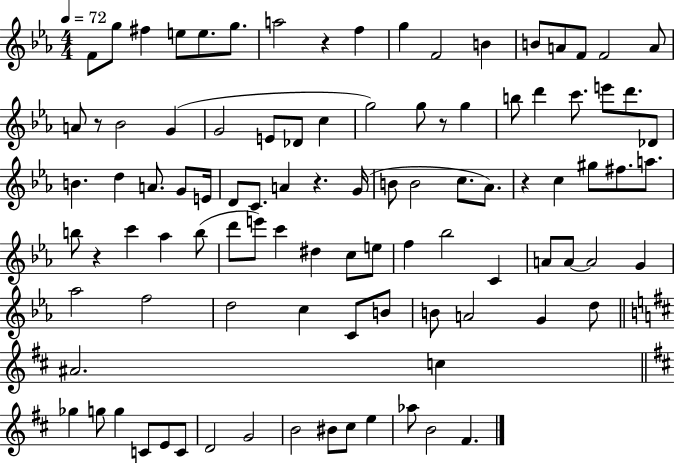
F4/e G5/e F#5/q E5/e E5/e. G5/e. A5/h R/q F5/q G5/q F4/h B4/q B4/e A4/e F4/e F4/h A4/e A4/e R/e Bb4/h G4/q G4/h E4/e Db4/e C5/q G5/h G5/e R/e G5/q B5/e D6/q C6/e. E6/e D6/e. Db4/e B4/q. D5/q A4/e. G4/e E4/s D4/e C4/e. A4/q R/q. G4/s B4/e B4/h C5/e. Ab4/e. R/q C5/q G#5/e F#5/e. A5/e. B5/e R/q C6/q Ab5/q B5/e D6/e E6/e C6/q D#5/q C5/e E5/e F5/q Bb5/h C4/q A4/e A4/e A4/h G4/q Ab5/h F5/h D5/h C5/q C4/e B4/e B4/e A4/h G4/q D5/e A#4/h. C5/q Gb5/q G5/e G5/q C4/e E4/e C4/e D4/h G4/h B4/h B#4/e C#5/e E5/q Ab5/e B4/h F#4/q.